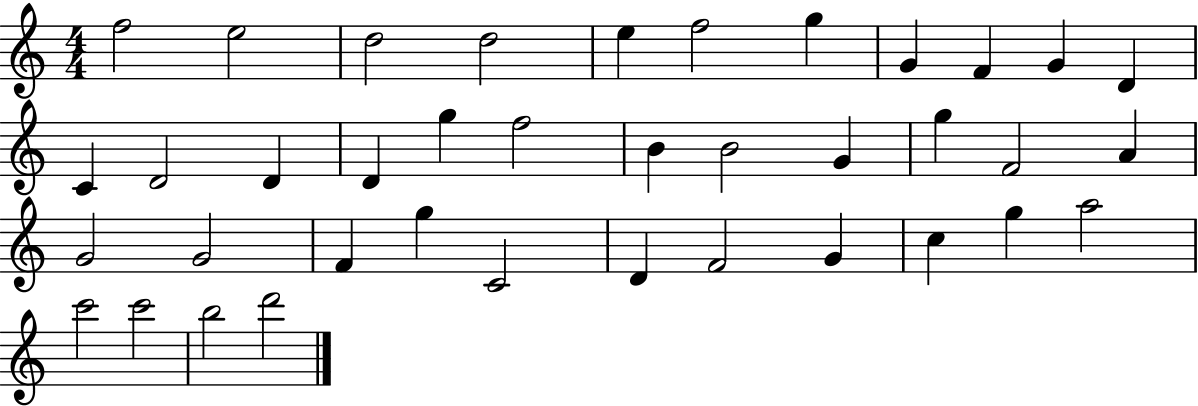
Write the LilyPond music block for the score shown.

{
  \clef treble
  \numericTimeSignature
  \time 4/4
  \key c \major
  f''2 e''2 | d''2 d''2 | e''4 f''2 g''4 | g'4 f'4 g'4 d'4 | \break c'4 d'2 d'4 | d'4 g''4 f''2 | b'4 b'2 g'4 | g''4 f'2 a'4 | \break g'2 g'2 | f'4 g''4 c'2 | d'4 f'2 g'4 | c''4 g''4 a''2 | \break c'''2 c'''2 | b''2 d'''2 | \bar "|."
}